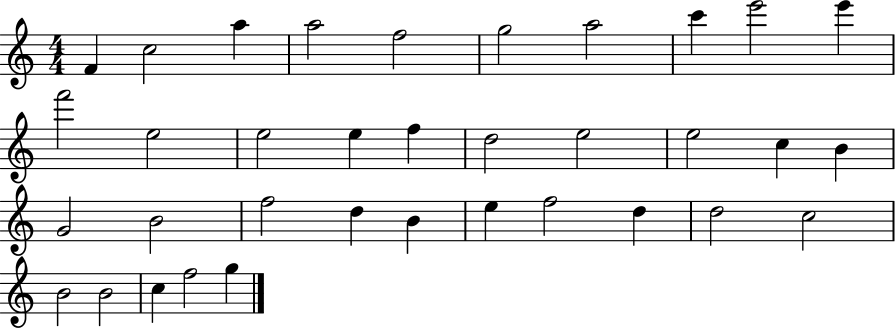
{
  \clef treble
  \numericTimeSignature
  \time 4/4
  \key c \major
  f'4 c''2 a''4 | a''2 f''2 | g''2 a''2 | c'''4 e'''2 e'''4 | \break f'''2 e''2 | e''2 e''4 f''4 | d''2 e''2 | e''2 c''4 b'4 | \break g'2 b'2 | f''2 d''4 b'4 | e''4 f''2 d''4 | d''2 c''2 | \break b'2 b'2 | c''4 f''2 g''4 | \bar "|."
}